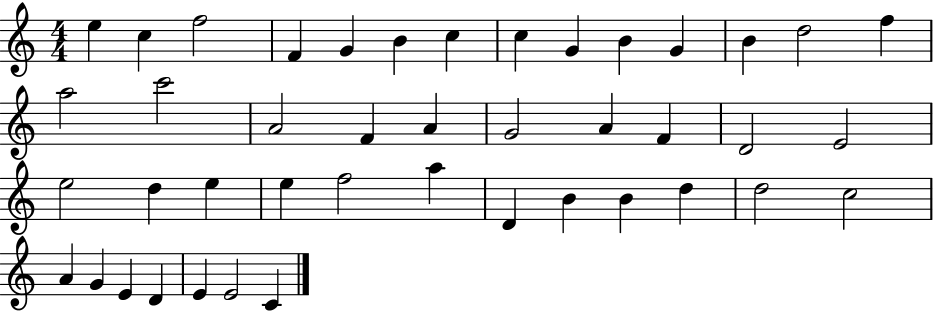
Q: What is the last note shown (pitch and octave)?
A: C4